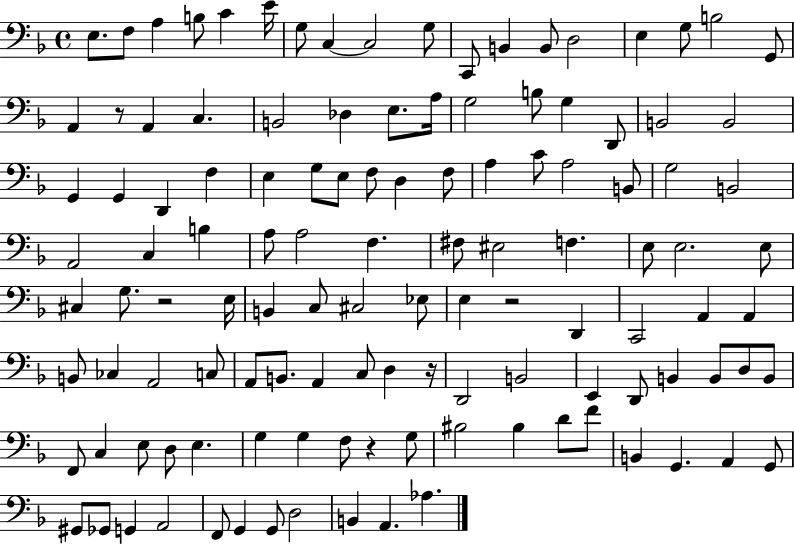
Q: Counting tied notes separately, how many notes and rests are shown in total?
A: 121